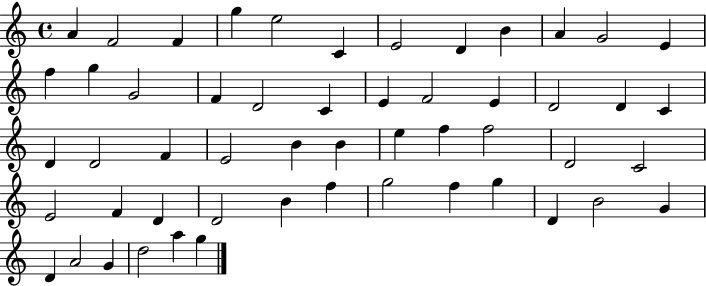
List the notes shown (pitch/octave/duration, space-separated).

A4/q F4/h F4/q G5/q E5/h C4/q E4/h D4/q B4/q A4/q G4/h E4/q F5/q G5/q G4/h F4/q D4/h C4/q E4/q F4/h E4/q D4/h D4/q C4/q D4/q D4/h F4/q E4/h B4/q B4/q E5/q F5/q F5/h D4/h C4/h E4/h F4/q D4/q D4/h B4/q F5/q G5/h F5/q G5/q D4/q B4/h G4/q D4/q A4/h G4/q D5/h A5/q G5/q